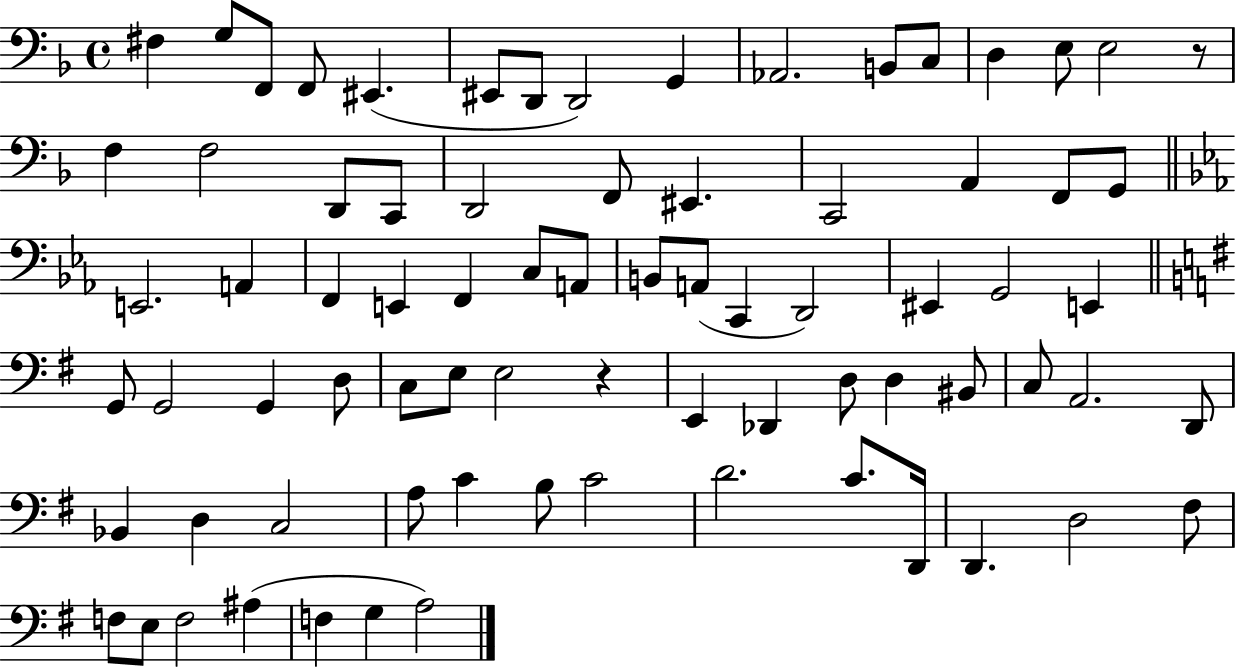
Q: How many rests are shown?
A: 2